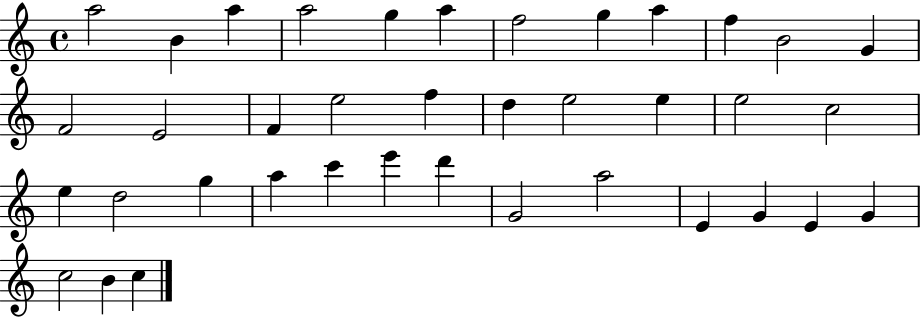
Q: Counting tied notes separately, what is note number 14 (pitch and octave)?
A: E4